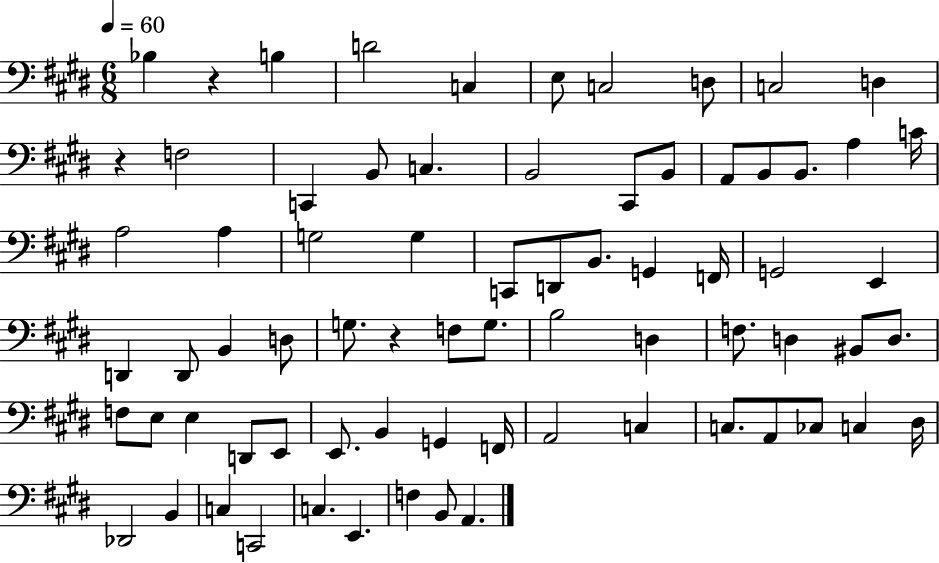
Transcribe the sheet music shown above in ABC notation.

X:1
T:
M:6/8
L:1/8
Q:1/4=60
K:E clef=bass
_B,2 z2 =B,2 | =D4 =C,2 | E, =C,4 =D, | =C,4 =D,2 |
z2 =F,4 | =C,,2 B,, =C,3 | B,,4 C,, B,, | A,, B,, B,,3/2 A,2 =C/2 |
A,4 A,2 | =G,4 =G,2 | =C,, =D,, B,,3/2 =G,,2 =F,,/2 | =G,,4 E,,2 |
=D,,2 =D,, B,,2 =D, | =G,3/2 z2 =F, =G,3/2 | B,4 =D,2 | =F,3/2 =D,2 ^B,, =D,3/2 |
=F, E, E,2 =D,, E,, | E,,3/2 B,,2 =G,,2 =F,,/2 | A,,4 =C,2 | =C,3/2 A,, _C, =C,2 D,/2 |
_D,,4 B,,2 | =C,2 =C,,4 | =C,3 E,,3 | =F,2 B,, A,,3 |]